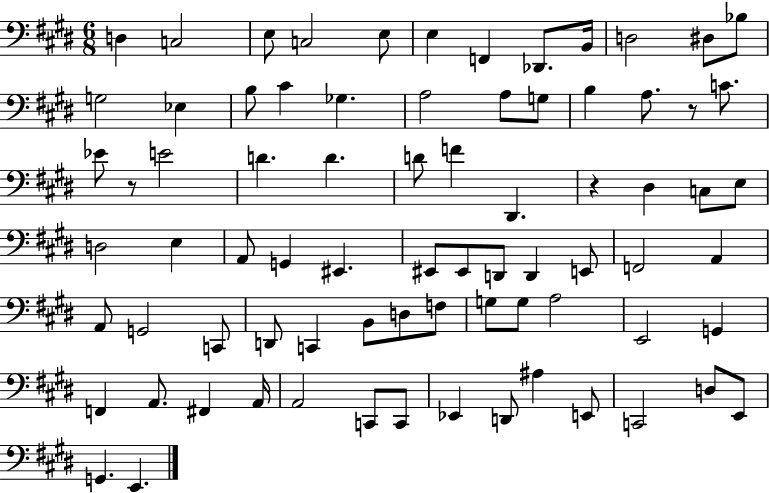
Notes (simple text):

D3/q C3/h E3/e C3/h E3/e E3/q F2/q Db2/e. B2/s D3/h D#3/e Bb3/e G3/h Eb3/q B3/e C#4/q Gb3/q. A3/h A3/e G3/e B3/q A3/e. R/e C4/e. Eb4/e R/e E4/h D4/q. D4/q. D4/e F4/q D#2/q. R/q D#3/q C3/e E3/e D3/h E3/q A2/e G2/q E#2/q. E#2/e E#2/e D2/e D2/q E2/e F2/h A2/q A2/e G2/h C2/e D2/e C2/q B2/e D3/e F3/e G3/e G3/e A3/h E2/h G2/q F2/q A2/e. F#2/q A2/s A2/h C2/e C2/e Eb2/q D2/e A#3/q E2/e C2/h D3/e E2/e G2/q. E2/q.